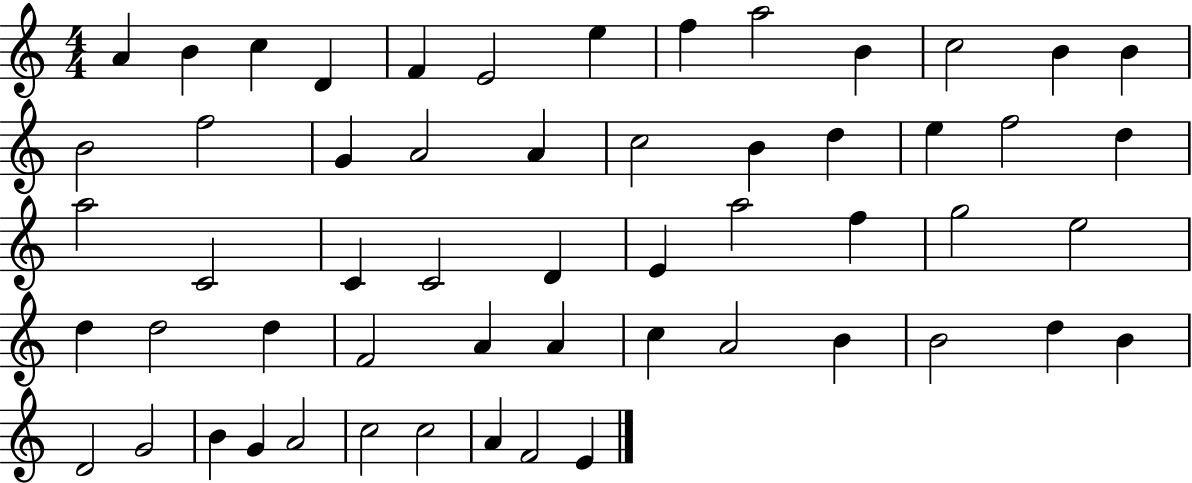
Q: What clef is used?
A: treble